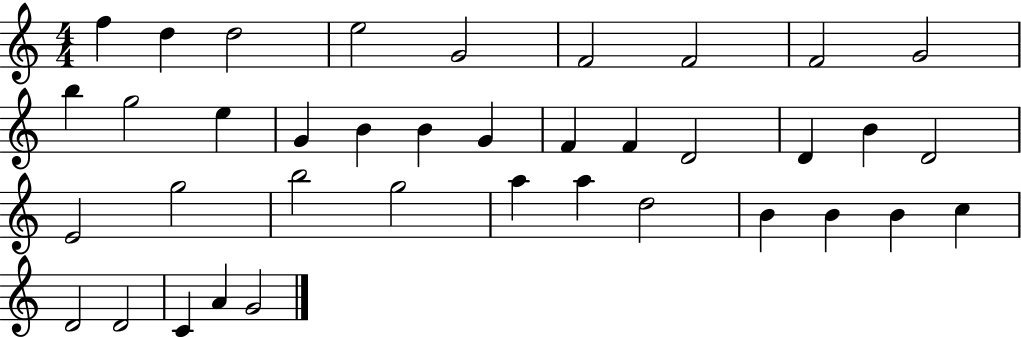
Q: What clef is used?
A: treble